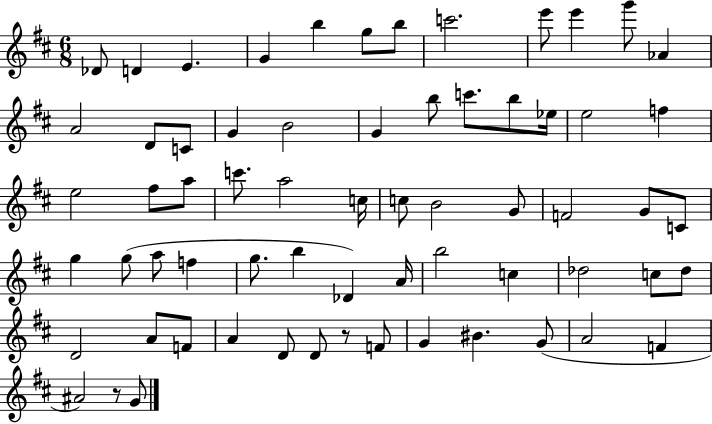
{
  \clef treble
  \numericTimeSignature
  \time 6/8
  \key d \major
  des'8 d'4 e'4. | g'4 b''4 g''8 b''8 | c'''2. | e'''8 e'''4 g'''8 aes'4 | \break a'2 d'8 c'8 | g'4 b'2 | g'4 b''8 c'''8. b''8 ees''16 | e''2 f''4 | \break e''2 fis''8 a''8 | c'''8. a''2 c''16 | c''8 b'2 g'8 | f'2 g'8 c'8 | \break g''4 g''8( a''8 f''4 | g''8. b''4 des'4) a'16 | b''2 c''4 | des''2 c''8 des''8 | \break d'2 a'8 f'8 | a'4 d'8 d'8 r8 f'8 | g'4 bis'4. g'8( | a'2 f'4 | \break ais'2) r8 g'8 | \bar "|."
}